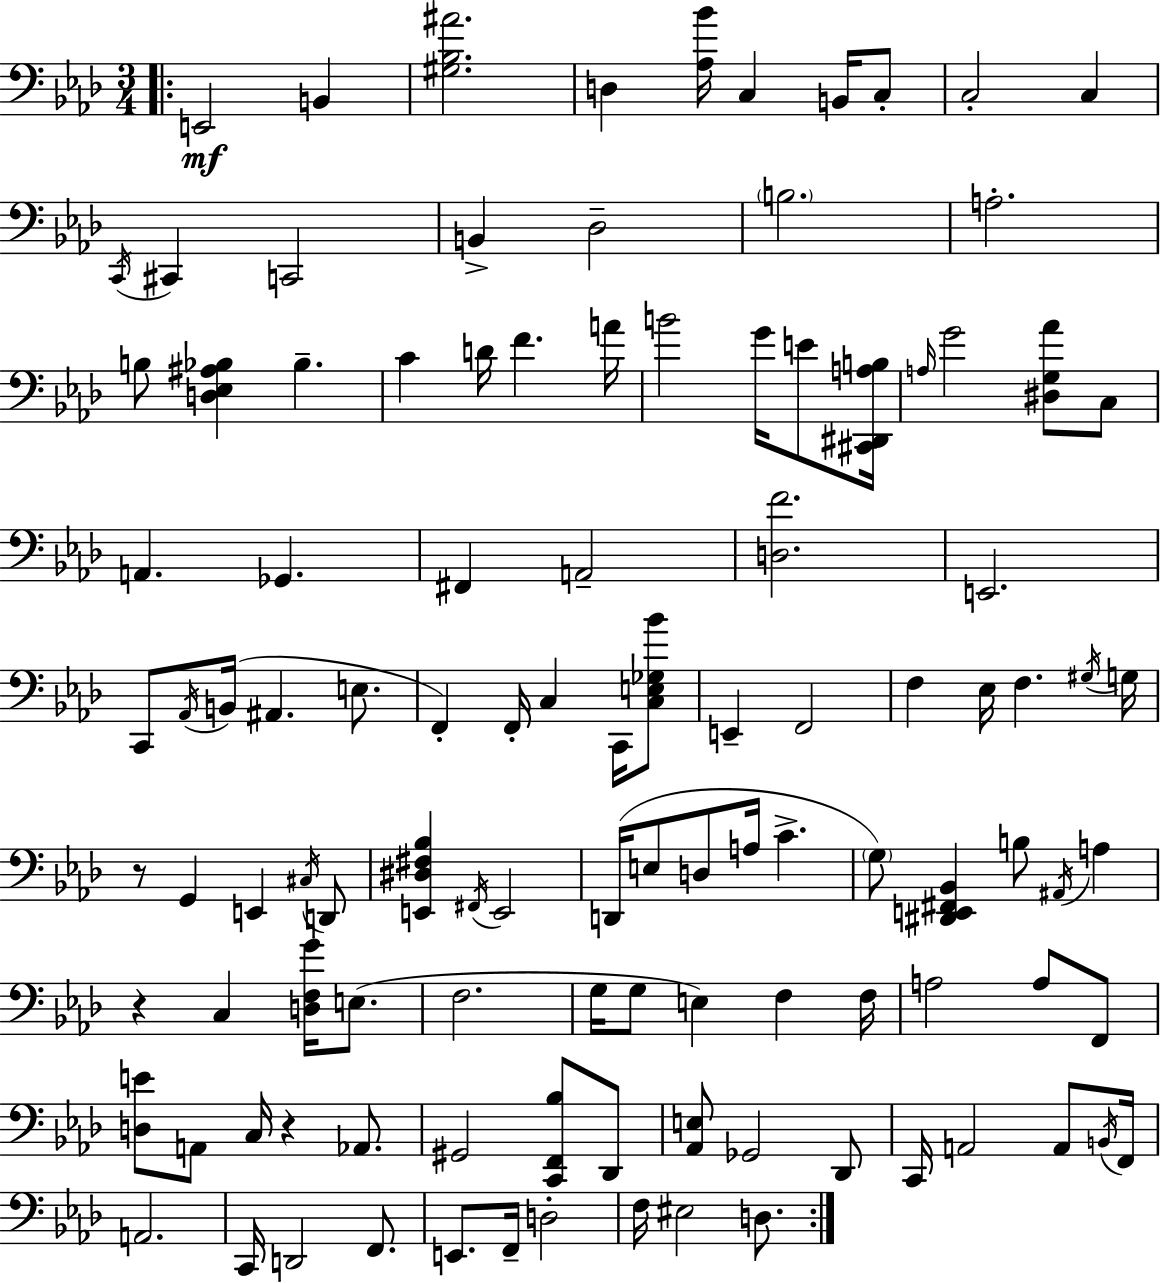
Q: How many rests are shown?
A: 3